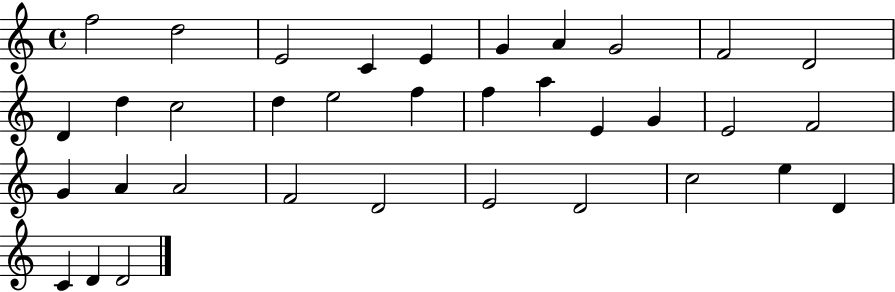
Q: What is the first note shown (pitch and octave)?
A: F5